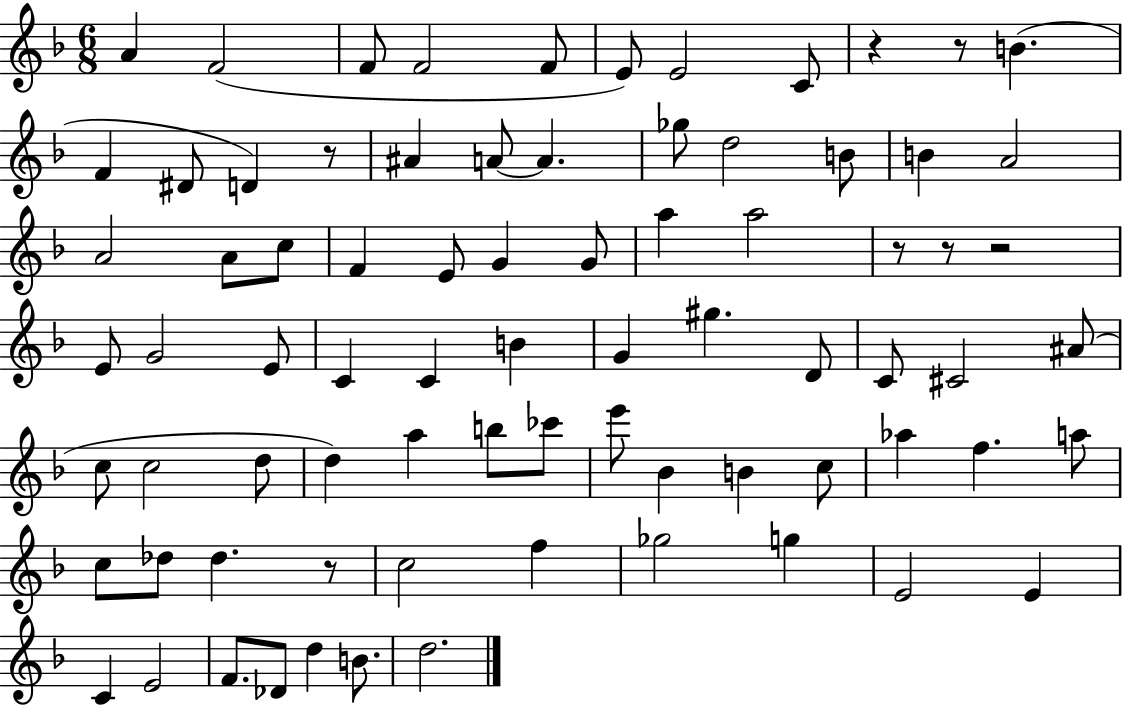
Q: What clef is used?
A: treble